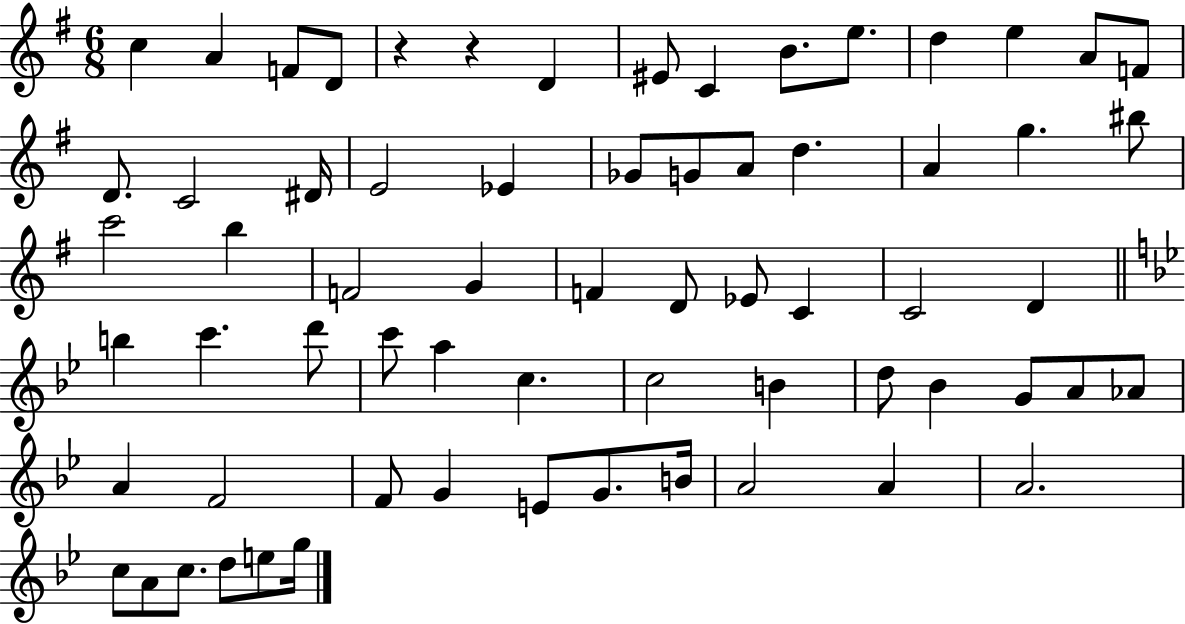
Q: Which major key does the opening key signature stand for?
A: G major